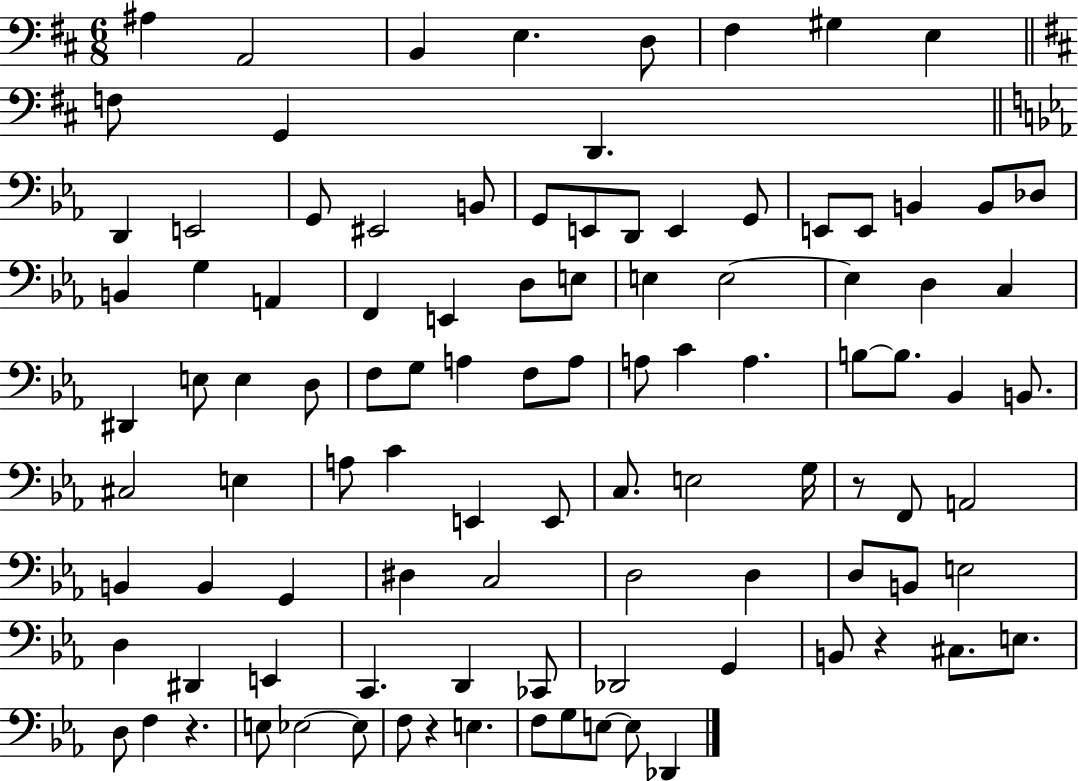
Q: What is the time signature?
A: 6/8